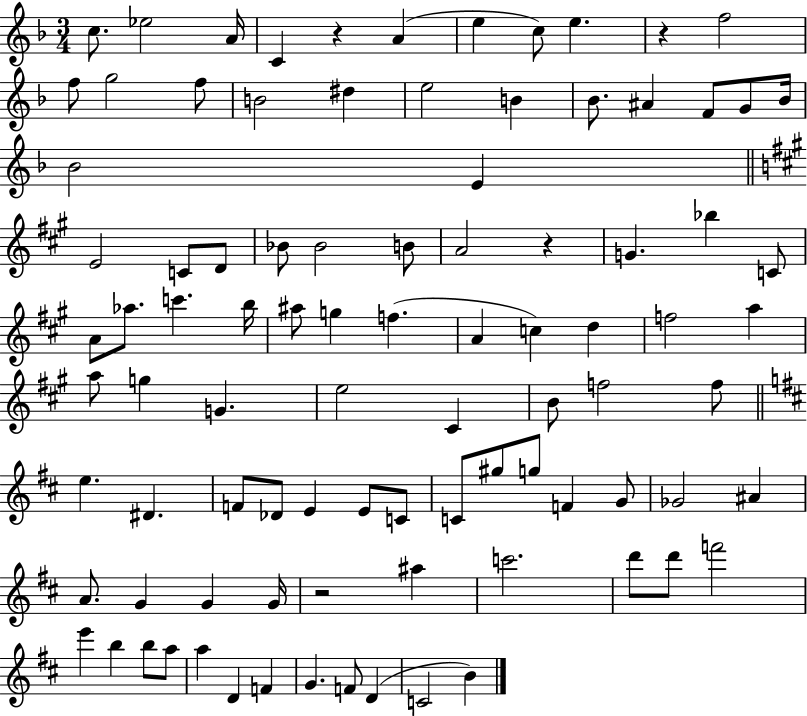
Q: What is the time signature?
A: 3/4